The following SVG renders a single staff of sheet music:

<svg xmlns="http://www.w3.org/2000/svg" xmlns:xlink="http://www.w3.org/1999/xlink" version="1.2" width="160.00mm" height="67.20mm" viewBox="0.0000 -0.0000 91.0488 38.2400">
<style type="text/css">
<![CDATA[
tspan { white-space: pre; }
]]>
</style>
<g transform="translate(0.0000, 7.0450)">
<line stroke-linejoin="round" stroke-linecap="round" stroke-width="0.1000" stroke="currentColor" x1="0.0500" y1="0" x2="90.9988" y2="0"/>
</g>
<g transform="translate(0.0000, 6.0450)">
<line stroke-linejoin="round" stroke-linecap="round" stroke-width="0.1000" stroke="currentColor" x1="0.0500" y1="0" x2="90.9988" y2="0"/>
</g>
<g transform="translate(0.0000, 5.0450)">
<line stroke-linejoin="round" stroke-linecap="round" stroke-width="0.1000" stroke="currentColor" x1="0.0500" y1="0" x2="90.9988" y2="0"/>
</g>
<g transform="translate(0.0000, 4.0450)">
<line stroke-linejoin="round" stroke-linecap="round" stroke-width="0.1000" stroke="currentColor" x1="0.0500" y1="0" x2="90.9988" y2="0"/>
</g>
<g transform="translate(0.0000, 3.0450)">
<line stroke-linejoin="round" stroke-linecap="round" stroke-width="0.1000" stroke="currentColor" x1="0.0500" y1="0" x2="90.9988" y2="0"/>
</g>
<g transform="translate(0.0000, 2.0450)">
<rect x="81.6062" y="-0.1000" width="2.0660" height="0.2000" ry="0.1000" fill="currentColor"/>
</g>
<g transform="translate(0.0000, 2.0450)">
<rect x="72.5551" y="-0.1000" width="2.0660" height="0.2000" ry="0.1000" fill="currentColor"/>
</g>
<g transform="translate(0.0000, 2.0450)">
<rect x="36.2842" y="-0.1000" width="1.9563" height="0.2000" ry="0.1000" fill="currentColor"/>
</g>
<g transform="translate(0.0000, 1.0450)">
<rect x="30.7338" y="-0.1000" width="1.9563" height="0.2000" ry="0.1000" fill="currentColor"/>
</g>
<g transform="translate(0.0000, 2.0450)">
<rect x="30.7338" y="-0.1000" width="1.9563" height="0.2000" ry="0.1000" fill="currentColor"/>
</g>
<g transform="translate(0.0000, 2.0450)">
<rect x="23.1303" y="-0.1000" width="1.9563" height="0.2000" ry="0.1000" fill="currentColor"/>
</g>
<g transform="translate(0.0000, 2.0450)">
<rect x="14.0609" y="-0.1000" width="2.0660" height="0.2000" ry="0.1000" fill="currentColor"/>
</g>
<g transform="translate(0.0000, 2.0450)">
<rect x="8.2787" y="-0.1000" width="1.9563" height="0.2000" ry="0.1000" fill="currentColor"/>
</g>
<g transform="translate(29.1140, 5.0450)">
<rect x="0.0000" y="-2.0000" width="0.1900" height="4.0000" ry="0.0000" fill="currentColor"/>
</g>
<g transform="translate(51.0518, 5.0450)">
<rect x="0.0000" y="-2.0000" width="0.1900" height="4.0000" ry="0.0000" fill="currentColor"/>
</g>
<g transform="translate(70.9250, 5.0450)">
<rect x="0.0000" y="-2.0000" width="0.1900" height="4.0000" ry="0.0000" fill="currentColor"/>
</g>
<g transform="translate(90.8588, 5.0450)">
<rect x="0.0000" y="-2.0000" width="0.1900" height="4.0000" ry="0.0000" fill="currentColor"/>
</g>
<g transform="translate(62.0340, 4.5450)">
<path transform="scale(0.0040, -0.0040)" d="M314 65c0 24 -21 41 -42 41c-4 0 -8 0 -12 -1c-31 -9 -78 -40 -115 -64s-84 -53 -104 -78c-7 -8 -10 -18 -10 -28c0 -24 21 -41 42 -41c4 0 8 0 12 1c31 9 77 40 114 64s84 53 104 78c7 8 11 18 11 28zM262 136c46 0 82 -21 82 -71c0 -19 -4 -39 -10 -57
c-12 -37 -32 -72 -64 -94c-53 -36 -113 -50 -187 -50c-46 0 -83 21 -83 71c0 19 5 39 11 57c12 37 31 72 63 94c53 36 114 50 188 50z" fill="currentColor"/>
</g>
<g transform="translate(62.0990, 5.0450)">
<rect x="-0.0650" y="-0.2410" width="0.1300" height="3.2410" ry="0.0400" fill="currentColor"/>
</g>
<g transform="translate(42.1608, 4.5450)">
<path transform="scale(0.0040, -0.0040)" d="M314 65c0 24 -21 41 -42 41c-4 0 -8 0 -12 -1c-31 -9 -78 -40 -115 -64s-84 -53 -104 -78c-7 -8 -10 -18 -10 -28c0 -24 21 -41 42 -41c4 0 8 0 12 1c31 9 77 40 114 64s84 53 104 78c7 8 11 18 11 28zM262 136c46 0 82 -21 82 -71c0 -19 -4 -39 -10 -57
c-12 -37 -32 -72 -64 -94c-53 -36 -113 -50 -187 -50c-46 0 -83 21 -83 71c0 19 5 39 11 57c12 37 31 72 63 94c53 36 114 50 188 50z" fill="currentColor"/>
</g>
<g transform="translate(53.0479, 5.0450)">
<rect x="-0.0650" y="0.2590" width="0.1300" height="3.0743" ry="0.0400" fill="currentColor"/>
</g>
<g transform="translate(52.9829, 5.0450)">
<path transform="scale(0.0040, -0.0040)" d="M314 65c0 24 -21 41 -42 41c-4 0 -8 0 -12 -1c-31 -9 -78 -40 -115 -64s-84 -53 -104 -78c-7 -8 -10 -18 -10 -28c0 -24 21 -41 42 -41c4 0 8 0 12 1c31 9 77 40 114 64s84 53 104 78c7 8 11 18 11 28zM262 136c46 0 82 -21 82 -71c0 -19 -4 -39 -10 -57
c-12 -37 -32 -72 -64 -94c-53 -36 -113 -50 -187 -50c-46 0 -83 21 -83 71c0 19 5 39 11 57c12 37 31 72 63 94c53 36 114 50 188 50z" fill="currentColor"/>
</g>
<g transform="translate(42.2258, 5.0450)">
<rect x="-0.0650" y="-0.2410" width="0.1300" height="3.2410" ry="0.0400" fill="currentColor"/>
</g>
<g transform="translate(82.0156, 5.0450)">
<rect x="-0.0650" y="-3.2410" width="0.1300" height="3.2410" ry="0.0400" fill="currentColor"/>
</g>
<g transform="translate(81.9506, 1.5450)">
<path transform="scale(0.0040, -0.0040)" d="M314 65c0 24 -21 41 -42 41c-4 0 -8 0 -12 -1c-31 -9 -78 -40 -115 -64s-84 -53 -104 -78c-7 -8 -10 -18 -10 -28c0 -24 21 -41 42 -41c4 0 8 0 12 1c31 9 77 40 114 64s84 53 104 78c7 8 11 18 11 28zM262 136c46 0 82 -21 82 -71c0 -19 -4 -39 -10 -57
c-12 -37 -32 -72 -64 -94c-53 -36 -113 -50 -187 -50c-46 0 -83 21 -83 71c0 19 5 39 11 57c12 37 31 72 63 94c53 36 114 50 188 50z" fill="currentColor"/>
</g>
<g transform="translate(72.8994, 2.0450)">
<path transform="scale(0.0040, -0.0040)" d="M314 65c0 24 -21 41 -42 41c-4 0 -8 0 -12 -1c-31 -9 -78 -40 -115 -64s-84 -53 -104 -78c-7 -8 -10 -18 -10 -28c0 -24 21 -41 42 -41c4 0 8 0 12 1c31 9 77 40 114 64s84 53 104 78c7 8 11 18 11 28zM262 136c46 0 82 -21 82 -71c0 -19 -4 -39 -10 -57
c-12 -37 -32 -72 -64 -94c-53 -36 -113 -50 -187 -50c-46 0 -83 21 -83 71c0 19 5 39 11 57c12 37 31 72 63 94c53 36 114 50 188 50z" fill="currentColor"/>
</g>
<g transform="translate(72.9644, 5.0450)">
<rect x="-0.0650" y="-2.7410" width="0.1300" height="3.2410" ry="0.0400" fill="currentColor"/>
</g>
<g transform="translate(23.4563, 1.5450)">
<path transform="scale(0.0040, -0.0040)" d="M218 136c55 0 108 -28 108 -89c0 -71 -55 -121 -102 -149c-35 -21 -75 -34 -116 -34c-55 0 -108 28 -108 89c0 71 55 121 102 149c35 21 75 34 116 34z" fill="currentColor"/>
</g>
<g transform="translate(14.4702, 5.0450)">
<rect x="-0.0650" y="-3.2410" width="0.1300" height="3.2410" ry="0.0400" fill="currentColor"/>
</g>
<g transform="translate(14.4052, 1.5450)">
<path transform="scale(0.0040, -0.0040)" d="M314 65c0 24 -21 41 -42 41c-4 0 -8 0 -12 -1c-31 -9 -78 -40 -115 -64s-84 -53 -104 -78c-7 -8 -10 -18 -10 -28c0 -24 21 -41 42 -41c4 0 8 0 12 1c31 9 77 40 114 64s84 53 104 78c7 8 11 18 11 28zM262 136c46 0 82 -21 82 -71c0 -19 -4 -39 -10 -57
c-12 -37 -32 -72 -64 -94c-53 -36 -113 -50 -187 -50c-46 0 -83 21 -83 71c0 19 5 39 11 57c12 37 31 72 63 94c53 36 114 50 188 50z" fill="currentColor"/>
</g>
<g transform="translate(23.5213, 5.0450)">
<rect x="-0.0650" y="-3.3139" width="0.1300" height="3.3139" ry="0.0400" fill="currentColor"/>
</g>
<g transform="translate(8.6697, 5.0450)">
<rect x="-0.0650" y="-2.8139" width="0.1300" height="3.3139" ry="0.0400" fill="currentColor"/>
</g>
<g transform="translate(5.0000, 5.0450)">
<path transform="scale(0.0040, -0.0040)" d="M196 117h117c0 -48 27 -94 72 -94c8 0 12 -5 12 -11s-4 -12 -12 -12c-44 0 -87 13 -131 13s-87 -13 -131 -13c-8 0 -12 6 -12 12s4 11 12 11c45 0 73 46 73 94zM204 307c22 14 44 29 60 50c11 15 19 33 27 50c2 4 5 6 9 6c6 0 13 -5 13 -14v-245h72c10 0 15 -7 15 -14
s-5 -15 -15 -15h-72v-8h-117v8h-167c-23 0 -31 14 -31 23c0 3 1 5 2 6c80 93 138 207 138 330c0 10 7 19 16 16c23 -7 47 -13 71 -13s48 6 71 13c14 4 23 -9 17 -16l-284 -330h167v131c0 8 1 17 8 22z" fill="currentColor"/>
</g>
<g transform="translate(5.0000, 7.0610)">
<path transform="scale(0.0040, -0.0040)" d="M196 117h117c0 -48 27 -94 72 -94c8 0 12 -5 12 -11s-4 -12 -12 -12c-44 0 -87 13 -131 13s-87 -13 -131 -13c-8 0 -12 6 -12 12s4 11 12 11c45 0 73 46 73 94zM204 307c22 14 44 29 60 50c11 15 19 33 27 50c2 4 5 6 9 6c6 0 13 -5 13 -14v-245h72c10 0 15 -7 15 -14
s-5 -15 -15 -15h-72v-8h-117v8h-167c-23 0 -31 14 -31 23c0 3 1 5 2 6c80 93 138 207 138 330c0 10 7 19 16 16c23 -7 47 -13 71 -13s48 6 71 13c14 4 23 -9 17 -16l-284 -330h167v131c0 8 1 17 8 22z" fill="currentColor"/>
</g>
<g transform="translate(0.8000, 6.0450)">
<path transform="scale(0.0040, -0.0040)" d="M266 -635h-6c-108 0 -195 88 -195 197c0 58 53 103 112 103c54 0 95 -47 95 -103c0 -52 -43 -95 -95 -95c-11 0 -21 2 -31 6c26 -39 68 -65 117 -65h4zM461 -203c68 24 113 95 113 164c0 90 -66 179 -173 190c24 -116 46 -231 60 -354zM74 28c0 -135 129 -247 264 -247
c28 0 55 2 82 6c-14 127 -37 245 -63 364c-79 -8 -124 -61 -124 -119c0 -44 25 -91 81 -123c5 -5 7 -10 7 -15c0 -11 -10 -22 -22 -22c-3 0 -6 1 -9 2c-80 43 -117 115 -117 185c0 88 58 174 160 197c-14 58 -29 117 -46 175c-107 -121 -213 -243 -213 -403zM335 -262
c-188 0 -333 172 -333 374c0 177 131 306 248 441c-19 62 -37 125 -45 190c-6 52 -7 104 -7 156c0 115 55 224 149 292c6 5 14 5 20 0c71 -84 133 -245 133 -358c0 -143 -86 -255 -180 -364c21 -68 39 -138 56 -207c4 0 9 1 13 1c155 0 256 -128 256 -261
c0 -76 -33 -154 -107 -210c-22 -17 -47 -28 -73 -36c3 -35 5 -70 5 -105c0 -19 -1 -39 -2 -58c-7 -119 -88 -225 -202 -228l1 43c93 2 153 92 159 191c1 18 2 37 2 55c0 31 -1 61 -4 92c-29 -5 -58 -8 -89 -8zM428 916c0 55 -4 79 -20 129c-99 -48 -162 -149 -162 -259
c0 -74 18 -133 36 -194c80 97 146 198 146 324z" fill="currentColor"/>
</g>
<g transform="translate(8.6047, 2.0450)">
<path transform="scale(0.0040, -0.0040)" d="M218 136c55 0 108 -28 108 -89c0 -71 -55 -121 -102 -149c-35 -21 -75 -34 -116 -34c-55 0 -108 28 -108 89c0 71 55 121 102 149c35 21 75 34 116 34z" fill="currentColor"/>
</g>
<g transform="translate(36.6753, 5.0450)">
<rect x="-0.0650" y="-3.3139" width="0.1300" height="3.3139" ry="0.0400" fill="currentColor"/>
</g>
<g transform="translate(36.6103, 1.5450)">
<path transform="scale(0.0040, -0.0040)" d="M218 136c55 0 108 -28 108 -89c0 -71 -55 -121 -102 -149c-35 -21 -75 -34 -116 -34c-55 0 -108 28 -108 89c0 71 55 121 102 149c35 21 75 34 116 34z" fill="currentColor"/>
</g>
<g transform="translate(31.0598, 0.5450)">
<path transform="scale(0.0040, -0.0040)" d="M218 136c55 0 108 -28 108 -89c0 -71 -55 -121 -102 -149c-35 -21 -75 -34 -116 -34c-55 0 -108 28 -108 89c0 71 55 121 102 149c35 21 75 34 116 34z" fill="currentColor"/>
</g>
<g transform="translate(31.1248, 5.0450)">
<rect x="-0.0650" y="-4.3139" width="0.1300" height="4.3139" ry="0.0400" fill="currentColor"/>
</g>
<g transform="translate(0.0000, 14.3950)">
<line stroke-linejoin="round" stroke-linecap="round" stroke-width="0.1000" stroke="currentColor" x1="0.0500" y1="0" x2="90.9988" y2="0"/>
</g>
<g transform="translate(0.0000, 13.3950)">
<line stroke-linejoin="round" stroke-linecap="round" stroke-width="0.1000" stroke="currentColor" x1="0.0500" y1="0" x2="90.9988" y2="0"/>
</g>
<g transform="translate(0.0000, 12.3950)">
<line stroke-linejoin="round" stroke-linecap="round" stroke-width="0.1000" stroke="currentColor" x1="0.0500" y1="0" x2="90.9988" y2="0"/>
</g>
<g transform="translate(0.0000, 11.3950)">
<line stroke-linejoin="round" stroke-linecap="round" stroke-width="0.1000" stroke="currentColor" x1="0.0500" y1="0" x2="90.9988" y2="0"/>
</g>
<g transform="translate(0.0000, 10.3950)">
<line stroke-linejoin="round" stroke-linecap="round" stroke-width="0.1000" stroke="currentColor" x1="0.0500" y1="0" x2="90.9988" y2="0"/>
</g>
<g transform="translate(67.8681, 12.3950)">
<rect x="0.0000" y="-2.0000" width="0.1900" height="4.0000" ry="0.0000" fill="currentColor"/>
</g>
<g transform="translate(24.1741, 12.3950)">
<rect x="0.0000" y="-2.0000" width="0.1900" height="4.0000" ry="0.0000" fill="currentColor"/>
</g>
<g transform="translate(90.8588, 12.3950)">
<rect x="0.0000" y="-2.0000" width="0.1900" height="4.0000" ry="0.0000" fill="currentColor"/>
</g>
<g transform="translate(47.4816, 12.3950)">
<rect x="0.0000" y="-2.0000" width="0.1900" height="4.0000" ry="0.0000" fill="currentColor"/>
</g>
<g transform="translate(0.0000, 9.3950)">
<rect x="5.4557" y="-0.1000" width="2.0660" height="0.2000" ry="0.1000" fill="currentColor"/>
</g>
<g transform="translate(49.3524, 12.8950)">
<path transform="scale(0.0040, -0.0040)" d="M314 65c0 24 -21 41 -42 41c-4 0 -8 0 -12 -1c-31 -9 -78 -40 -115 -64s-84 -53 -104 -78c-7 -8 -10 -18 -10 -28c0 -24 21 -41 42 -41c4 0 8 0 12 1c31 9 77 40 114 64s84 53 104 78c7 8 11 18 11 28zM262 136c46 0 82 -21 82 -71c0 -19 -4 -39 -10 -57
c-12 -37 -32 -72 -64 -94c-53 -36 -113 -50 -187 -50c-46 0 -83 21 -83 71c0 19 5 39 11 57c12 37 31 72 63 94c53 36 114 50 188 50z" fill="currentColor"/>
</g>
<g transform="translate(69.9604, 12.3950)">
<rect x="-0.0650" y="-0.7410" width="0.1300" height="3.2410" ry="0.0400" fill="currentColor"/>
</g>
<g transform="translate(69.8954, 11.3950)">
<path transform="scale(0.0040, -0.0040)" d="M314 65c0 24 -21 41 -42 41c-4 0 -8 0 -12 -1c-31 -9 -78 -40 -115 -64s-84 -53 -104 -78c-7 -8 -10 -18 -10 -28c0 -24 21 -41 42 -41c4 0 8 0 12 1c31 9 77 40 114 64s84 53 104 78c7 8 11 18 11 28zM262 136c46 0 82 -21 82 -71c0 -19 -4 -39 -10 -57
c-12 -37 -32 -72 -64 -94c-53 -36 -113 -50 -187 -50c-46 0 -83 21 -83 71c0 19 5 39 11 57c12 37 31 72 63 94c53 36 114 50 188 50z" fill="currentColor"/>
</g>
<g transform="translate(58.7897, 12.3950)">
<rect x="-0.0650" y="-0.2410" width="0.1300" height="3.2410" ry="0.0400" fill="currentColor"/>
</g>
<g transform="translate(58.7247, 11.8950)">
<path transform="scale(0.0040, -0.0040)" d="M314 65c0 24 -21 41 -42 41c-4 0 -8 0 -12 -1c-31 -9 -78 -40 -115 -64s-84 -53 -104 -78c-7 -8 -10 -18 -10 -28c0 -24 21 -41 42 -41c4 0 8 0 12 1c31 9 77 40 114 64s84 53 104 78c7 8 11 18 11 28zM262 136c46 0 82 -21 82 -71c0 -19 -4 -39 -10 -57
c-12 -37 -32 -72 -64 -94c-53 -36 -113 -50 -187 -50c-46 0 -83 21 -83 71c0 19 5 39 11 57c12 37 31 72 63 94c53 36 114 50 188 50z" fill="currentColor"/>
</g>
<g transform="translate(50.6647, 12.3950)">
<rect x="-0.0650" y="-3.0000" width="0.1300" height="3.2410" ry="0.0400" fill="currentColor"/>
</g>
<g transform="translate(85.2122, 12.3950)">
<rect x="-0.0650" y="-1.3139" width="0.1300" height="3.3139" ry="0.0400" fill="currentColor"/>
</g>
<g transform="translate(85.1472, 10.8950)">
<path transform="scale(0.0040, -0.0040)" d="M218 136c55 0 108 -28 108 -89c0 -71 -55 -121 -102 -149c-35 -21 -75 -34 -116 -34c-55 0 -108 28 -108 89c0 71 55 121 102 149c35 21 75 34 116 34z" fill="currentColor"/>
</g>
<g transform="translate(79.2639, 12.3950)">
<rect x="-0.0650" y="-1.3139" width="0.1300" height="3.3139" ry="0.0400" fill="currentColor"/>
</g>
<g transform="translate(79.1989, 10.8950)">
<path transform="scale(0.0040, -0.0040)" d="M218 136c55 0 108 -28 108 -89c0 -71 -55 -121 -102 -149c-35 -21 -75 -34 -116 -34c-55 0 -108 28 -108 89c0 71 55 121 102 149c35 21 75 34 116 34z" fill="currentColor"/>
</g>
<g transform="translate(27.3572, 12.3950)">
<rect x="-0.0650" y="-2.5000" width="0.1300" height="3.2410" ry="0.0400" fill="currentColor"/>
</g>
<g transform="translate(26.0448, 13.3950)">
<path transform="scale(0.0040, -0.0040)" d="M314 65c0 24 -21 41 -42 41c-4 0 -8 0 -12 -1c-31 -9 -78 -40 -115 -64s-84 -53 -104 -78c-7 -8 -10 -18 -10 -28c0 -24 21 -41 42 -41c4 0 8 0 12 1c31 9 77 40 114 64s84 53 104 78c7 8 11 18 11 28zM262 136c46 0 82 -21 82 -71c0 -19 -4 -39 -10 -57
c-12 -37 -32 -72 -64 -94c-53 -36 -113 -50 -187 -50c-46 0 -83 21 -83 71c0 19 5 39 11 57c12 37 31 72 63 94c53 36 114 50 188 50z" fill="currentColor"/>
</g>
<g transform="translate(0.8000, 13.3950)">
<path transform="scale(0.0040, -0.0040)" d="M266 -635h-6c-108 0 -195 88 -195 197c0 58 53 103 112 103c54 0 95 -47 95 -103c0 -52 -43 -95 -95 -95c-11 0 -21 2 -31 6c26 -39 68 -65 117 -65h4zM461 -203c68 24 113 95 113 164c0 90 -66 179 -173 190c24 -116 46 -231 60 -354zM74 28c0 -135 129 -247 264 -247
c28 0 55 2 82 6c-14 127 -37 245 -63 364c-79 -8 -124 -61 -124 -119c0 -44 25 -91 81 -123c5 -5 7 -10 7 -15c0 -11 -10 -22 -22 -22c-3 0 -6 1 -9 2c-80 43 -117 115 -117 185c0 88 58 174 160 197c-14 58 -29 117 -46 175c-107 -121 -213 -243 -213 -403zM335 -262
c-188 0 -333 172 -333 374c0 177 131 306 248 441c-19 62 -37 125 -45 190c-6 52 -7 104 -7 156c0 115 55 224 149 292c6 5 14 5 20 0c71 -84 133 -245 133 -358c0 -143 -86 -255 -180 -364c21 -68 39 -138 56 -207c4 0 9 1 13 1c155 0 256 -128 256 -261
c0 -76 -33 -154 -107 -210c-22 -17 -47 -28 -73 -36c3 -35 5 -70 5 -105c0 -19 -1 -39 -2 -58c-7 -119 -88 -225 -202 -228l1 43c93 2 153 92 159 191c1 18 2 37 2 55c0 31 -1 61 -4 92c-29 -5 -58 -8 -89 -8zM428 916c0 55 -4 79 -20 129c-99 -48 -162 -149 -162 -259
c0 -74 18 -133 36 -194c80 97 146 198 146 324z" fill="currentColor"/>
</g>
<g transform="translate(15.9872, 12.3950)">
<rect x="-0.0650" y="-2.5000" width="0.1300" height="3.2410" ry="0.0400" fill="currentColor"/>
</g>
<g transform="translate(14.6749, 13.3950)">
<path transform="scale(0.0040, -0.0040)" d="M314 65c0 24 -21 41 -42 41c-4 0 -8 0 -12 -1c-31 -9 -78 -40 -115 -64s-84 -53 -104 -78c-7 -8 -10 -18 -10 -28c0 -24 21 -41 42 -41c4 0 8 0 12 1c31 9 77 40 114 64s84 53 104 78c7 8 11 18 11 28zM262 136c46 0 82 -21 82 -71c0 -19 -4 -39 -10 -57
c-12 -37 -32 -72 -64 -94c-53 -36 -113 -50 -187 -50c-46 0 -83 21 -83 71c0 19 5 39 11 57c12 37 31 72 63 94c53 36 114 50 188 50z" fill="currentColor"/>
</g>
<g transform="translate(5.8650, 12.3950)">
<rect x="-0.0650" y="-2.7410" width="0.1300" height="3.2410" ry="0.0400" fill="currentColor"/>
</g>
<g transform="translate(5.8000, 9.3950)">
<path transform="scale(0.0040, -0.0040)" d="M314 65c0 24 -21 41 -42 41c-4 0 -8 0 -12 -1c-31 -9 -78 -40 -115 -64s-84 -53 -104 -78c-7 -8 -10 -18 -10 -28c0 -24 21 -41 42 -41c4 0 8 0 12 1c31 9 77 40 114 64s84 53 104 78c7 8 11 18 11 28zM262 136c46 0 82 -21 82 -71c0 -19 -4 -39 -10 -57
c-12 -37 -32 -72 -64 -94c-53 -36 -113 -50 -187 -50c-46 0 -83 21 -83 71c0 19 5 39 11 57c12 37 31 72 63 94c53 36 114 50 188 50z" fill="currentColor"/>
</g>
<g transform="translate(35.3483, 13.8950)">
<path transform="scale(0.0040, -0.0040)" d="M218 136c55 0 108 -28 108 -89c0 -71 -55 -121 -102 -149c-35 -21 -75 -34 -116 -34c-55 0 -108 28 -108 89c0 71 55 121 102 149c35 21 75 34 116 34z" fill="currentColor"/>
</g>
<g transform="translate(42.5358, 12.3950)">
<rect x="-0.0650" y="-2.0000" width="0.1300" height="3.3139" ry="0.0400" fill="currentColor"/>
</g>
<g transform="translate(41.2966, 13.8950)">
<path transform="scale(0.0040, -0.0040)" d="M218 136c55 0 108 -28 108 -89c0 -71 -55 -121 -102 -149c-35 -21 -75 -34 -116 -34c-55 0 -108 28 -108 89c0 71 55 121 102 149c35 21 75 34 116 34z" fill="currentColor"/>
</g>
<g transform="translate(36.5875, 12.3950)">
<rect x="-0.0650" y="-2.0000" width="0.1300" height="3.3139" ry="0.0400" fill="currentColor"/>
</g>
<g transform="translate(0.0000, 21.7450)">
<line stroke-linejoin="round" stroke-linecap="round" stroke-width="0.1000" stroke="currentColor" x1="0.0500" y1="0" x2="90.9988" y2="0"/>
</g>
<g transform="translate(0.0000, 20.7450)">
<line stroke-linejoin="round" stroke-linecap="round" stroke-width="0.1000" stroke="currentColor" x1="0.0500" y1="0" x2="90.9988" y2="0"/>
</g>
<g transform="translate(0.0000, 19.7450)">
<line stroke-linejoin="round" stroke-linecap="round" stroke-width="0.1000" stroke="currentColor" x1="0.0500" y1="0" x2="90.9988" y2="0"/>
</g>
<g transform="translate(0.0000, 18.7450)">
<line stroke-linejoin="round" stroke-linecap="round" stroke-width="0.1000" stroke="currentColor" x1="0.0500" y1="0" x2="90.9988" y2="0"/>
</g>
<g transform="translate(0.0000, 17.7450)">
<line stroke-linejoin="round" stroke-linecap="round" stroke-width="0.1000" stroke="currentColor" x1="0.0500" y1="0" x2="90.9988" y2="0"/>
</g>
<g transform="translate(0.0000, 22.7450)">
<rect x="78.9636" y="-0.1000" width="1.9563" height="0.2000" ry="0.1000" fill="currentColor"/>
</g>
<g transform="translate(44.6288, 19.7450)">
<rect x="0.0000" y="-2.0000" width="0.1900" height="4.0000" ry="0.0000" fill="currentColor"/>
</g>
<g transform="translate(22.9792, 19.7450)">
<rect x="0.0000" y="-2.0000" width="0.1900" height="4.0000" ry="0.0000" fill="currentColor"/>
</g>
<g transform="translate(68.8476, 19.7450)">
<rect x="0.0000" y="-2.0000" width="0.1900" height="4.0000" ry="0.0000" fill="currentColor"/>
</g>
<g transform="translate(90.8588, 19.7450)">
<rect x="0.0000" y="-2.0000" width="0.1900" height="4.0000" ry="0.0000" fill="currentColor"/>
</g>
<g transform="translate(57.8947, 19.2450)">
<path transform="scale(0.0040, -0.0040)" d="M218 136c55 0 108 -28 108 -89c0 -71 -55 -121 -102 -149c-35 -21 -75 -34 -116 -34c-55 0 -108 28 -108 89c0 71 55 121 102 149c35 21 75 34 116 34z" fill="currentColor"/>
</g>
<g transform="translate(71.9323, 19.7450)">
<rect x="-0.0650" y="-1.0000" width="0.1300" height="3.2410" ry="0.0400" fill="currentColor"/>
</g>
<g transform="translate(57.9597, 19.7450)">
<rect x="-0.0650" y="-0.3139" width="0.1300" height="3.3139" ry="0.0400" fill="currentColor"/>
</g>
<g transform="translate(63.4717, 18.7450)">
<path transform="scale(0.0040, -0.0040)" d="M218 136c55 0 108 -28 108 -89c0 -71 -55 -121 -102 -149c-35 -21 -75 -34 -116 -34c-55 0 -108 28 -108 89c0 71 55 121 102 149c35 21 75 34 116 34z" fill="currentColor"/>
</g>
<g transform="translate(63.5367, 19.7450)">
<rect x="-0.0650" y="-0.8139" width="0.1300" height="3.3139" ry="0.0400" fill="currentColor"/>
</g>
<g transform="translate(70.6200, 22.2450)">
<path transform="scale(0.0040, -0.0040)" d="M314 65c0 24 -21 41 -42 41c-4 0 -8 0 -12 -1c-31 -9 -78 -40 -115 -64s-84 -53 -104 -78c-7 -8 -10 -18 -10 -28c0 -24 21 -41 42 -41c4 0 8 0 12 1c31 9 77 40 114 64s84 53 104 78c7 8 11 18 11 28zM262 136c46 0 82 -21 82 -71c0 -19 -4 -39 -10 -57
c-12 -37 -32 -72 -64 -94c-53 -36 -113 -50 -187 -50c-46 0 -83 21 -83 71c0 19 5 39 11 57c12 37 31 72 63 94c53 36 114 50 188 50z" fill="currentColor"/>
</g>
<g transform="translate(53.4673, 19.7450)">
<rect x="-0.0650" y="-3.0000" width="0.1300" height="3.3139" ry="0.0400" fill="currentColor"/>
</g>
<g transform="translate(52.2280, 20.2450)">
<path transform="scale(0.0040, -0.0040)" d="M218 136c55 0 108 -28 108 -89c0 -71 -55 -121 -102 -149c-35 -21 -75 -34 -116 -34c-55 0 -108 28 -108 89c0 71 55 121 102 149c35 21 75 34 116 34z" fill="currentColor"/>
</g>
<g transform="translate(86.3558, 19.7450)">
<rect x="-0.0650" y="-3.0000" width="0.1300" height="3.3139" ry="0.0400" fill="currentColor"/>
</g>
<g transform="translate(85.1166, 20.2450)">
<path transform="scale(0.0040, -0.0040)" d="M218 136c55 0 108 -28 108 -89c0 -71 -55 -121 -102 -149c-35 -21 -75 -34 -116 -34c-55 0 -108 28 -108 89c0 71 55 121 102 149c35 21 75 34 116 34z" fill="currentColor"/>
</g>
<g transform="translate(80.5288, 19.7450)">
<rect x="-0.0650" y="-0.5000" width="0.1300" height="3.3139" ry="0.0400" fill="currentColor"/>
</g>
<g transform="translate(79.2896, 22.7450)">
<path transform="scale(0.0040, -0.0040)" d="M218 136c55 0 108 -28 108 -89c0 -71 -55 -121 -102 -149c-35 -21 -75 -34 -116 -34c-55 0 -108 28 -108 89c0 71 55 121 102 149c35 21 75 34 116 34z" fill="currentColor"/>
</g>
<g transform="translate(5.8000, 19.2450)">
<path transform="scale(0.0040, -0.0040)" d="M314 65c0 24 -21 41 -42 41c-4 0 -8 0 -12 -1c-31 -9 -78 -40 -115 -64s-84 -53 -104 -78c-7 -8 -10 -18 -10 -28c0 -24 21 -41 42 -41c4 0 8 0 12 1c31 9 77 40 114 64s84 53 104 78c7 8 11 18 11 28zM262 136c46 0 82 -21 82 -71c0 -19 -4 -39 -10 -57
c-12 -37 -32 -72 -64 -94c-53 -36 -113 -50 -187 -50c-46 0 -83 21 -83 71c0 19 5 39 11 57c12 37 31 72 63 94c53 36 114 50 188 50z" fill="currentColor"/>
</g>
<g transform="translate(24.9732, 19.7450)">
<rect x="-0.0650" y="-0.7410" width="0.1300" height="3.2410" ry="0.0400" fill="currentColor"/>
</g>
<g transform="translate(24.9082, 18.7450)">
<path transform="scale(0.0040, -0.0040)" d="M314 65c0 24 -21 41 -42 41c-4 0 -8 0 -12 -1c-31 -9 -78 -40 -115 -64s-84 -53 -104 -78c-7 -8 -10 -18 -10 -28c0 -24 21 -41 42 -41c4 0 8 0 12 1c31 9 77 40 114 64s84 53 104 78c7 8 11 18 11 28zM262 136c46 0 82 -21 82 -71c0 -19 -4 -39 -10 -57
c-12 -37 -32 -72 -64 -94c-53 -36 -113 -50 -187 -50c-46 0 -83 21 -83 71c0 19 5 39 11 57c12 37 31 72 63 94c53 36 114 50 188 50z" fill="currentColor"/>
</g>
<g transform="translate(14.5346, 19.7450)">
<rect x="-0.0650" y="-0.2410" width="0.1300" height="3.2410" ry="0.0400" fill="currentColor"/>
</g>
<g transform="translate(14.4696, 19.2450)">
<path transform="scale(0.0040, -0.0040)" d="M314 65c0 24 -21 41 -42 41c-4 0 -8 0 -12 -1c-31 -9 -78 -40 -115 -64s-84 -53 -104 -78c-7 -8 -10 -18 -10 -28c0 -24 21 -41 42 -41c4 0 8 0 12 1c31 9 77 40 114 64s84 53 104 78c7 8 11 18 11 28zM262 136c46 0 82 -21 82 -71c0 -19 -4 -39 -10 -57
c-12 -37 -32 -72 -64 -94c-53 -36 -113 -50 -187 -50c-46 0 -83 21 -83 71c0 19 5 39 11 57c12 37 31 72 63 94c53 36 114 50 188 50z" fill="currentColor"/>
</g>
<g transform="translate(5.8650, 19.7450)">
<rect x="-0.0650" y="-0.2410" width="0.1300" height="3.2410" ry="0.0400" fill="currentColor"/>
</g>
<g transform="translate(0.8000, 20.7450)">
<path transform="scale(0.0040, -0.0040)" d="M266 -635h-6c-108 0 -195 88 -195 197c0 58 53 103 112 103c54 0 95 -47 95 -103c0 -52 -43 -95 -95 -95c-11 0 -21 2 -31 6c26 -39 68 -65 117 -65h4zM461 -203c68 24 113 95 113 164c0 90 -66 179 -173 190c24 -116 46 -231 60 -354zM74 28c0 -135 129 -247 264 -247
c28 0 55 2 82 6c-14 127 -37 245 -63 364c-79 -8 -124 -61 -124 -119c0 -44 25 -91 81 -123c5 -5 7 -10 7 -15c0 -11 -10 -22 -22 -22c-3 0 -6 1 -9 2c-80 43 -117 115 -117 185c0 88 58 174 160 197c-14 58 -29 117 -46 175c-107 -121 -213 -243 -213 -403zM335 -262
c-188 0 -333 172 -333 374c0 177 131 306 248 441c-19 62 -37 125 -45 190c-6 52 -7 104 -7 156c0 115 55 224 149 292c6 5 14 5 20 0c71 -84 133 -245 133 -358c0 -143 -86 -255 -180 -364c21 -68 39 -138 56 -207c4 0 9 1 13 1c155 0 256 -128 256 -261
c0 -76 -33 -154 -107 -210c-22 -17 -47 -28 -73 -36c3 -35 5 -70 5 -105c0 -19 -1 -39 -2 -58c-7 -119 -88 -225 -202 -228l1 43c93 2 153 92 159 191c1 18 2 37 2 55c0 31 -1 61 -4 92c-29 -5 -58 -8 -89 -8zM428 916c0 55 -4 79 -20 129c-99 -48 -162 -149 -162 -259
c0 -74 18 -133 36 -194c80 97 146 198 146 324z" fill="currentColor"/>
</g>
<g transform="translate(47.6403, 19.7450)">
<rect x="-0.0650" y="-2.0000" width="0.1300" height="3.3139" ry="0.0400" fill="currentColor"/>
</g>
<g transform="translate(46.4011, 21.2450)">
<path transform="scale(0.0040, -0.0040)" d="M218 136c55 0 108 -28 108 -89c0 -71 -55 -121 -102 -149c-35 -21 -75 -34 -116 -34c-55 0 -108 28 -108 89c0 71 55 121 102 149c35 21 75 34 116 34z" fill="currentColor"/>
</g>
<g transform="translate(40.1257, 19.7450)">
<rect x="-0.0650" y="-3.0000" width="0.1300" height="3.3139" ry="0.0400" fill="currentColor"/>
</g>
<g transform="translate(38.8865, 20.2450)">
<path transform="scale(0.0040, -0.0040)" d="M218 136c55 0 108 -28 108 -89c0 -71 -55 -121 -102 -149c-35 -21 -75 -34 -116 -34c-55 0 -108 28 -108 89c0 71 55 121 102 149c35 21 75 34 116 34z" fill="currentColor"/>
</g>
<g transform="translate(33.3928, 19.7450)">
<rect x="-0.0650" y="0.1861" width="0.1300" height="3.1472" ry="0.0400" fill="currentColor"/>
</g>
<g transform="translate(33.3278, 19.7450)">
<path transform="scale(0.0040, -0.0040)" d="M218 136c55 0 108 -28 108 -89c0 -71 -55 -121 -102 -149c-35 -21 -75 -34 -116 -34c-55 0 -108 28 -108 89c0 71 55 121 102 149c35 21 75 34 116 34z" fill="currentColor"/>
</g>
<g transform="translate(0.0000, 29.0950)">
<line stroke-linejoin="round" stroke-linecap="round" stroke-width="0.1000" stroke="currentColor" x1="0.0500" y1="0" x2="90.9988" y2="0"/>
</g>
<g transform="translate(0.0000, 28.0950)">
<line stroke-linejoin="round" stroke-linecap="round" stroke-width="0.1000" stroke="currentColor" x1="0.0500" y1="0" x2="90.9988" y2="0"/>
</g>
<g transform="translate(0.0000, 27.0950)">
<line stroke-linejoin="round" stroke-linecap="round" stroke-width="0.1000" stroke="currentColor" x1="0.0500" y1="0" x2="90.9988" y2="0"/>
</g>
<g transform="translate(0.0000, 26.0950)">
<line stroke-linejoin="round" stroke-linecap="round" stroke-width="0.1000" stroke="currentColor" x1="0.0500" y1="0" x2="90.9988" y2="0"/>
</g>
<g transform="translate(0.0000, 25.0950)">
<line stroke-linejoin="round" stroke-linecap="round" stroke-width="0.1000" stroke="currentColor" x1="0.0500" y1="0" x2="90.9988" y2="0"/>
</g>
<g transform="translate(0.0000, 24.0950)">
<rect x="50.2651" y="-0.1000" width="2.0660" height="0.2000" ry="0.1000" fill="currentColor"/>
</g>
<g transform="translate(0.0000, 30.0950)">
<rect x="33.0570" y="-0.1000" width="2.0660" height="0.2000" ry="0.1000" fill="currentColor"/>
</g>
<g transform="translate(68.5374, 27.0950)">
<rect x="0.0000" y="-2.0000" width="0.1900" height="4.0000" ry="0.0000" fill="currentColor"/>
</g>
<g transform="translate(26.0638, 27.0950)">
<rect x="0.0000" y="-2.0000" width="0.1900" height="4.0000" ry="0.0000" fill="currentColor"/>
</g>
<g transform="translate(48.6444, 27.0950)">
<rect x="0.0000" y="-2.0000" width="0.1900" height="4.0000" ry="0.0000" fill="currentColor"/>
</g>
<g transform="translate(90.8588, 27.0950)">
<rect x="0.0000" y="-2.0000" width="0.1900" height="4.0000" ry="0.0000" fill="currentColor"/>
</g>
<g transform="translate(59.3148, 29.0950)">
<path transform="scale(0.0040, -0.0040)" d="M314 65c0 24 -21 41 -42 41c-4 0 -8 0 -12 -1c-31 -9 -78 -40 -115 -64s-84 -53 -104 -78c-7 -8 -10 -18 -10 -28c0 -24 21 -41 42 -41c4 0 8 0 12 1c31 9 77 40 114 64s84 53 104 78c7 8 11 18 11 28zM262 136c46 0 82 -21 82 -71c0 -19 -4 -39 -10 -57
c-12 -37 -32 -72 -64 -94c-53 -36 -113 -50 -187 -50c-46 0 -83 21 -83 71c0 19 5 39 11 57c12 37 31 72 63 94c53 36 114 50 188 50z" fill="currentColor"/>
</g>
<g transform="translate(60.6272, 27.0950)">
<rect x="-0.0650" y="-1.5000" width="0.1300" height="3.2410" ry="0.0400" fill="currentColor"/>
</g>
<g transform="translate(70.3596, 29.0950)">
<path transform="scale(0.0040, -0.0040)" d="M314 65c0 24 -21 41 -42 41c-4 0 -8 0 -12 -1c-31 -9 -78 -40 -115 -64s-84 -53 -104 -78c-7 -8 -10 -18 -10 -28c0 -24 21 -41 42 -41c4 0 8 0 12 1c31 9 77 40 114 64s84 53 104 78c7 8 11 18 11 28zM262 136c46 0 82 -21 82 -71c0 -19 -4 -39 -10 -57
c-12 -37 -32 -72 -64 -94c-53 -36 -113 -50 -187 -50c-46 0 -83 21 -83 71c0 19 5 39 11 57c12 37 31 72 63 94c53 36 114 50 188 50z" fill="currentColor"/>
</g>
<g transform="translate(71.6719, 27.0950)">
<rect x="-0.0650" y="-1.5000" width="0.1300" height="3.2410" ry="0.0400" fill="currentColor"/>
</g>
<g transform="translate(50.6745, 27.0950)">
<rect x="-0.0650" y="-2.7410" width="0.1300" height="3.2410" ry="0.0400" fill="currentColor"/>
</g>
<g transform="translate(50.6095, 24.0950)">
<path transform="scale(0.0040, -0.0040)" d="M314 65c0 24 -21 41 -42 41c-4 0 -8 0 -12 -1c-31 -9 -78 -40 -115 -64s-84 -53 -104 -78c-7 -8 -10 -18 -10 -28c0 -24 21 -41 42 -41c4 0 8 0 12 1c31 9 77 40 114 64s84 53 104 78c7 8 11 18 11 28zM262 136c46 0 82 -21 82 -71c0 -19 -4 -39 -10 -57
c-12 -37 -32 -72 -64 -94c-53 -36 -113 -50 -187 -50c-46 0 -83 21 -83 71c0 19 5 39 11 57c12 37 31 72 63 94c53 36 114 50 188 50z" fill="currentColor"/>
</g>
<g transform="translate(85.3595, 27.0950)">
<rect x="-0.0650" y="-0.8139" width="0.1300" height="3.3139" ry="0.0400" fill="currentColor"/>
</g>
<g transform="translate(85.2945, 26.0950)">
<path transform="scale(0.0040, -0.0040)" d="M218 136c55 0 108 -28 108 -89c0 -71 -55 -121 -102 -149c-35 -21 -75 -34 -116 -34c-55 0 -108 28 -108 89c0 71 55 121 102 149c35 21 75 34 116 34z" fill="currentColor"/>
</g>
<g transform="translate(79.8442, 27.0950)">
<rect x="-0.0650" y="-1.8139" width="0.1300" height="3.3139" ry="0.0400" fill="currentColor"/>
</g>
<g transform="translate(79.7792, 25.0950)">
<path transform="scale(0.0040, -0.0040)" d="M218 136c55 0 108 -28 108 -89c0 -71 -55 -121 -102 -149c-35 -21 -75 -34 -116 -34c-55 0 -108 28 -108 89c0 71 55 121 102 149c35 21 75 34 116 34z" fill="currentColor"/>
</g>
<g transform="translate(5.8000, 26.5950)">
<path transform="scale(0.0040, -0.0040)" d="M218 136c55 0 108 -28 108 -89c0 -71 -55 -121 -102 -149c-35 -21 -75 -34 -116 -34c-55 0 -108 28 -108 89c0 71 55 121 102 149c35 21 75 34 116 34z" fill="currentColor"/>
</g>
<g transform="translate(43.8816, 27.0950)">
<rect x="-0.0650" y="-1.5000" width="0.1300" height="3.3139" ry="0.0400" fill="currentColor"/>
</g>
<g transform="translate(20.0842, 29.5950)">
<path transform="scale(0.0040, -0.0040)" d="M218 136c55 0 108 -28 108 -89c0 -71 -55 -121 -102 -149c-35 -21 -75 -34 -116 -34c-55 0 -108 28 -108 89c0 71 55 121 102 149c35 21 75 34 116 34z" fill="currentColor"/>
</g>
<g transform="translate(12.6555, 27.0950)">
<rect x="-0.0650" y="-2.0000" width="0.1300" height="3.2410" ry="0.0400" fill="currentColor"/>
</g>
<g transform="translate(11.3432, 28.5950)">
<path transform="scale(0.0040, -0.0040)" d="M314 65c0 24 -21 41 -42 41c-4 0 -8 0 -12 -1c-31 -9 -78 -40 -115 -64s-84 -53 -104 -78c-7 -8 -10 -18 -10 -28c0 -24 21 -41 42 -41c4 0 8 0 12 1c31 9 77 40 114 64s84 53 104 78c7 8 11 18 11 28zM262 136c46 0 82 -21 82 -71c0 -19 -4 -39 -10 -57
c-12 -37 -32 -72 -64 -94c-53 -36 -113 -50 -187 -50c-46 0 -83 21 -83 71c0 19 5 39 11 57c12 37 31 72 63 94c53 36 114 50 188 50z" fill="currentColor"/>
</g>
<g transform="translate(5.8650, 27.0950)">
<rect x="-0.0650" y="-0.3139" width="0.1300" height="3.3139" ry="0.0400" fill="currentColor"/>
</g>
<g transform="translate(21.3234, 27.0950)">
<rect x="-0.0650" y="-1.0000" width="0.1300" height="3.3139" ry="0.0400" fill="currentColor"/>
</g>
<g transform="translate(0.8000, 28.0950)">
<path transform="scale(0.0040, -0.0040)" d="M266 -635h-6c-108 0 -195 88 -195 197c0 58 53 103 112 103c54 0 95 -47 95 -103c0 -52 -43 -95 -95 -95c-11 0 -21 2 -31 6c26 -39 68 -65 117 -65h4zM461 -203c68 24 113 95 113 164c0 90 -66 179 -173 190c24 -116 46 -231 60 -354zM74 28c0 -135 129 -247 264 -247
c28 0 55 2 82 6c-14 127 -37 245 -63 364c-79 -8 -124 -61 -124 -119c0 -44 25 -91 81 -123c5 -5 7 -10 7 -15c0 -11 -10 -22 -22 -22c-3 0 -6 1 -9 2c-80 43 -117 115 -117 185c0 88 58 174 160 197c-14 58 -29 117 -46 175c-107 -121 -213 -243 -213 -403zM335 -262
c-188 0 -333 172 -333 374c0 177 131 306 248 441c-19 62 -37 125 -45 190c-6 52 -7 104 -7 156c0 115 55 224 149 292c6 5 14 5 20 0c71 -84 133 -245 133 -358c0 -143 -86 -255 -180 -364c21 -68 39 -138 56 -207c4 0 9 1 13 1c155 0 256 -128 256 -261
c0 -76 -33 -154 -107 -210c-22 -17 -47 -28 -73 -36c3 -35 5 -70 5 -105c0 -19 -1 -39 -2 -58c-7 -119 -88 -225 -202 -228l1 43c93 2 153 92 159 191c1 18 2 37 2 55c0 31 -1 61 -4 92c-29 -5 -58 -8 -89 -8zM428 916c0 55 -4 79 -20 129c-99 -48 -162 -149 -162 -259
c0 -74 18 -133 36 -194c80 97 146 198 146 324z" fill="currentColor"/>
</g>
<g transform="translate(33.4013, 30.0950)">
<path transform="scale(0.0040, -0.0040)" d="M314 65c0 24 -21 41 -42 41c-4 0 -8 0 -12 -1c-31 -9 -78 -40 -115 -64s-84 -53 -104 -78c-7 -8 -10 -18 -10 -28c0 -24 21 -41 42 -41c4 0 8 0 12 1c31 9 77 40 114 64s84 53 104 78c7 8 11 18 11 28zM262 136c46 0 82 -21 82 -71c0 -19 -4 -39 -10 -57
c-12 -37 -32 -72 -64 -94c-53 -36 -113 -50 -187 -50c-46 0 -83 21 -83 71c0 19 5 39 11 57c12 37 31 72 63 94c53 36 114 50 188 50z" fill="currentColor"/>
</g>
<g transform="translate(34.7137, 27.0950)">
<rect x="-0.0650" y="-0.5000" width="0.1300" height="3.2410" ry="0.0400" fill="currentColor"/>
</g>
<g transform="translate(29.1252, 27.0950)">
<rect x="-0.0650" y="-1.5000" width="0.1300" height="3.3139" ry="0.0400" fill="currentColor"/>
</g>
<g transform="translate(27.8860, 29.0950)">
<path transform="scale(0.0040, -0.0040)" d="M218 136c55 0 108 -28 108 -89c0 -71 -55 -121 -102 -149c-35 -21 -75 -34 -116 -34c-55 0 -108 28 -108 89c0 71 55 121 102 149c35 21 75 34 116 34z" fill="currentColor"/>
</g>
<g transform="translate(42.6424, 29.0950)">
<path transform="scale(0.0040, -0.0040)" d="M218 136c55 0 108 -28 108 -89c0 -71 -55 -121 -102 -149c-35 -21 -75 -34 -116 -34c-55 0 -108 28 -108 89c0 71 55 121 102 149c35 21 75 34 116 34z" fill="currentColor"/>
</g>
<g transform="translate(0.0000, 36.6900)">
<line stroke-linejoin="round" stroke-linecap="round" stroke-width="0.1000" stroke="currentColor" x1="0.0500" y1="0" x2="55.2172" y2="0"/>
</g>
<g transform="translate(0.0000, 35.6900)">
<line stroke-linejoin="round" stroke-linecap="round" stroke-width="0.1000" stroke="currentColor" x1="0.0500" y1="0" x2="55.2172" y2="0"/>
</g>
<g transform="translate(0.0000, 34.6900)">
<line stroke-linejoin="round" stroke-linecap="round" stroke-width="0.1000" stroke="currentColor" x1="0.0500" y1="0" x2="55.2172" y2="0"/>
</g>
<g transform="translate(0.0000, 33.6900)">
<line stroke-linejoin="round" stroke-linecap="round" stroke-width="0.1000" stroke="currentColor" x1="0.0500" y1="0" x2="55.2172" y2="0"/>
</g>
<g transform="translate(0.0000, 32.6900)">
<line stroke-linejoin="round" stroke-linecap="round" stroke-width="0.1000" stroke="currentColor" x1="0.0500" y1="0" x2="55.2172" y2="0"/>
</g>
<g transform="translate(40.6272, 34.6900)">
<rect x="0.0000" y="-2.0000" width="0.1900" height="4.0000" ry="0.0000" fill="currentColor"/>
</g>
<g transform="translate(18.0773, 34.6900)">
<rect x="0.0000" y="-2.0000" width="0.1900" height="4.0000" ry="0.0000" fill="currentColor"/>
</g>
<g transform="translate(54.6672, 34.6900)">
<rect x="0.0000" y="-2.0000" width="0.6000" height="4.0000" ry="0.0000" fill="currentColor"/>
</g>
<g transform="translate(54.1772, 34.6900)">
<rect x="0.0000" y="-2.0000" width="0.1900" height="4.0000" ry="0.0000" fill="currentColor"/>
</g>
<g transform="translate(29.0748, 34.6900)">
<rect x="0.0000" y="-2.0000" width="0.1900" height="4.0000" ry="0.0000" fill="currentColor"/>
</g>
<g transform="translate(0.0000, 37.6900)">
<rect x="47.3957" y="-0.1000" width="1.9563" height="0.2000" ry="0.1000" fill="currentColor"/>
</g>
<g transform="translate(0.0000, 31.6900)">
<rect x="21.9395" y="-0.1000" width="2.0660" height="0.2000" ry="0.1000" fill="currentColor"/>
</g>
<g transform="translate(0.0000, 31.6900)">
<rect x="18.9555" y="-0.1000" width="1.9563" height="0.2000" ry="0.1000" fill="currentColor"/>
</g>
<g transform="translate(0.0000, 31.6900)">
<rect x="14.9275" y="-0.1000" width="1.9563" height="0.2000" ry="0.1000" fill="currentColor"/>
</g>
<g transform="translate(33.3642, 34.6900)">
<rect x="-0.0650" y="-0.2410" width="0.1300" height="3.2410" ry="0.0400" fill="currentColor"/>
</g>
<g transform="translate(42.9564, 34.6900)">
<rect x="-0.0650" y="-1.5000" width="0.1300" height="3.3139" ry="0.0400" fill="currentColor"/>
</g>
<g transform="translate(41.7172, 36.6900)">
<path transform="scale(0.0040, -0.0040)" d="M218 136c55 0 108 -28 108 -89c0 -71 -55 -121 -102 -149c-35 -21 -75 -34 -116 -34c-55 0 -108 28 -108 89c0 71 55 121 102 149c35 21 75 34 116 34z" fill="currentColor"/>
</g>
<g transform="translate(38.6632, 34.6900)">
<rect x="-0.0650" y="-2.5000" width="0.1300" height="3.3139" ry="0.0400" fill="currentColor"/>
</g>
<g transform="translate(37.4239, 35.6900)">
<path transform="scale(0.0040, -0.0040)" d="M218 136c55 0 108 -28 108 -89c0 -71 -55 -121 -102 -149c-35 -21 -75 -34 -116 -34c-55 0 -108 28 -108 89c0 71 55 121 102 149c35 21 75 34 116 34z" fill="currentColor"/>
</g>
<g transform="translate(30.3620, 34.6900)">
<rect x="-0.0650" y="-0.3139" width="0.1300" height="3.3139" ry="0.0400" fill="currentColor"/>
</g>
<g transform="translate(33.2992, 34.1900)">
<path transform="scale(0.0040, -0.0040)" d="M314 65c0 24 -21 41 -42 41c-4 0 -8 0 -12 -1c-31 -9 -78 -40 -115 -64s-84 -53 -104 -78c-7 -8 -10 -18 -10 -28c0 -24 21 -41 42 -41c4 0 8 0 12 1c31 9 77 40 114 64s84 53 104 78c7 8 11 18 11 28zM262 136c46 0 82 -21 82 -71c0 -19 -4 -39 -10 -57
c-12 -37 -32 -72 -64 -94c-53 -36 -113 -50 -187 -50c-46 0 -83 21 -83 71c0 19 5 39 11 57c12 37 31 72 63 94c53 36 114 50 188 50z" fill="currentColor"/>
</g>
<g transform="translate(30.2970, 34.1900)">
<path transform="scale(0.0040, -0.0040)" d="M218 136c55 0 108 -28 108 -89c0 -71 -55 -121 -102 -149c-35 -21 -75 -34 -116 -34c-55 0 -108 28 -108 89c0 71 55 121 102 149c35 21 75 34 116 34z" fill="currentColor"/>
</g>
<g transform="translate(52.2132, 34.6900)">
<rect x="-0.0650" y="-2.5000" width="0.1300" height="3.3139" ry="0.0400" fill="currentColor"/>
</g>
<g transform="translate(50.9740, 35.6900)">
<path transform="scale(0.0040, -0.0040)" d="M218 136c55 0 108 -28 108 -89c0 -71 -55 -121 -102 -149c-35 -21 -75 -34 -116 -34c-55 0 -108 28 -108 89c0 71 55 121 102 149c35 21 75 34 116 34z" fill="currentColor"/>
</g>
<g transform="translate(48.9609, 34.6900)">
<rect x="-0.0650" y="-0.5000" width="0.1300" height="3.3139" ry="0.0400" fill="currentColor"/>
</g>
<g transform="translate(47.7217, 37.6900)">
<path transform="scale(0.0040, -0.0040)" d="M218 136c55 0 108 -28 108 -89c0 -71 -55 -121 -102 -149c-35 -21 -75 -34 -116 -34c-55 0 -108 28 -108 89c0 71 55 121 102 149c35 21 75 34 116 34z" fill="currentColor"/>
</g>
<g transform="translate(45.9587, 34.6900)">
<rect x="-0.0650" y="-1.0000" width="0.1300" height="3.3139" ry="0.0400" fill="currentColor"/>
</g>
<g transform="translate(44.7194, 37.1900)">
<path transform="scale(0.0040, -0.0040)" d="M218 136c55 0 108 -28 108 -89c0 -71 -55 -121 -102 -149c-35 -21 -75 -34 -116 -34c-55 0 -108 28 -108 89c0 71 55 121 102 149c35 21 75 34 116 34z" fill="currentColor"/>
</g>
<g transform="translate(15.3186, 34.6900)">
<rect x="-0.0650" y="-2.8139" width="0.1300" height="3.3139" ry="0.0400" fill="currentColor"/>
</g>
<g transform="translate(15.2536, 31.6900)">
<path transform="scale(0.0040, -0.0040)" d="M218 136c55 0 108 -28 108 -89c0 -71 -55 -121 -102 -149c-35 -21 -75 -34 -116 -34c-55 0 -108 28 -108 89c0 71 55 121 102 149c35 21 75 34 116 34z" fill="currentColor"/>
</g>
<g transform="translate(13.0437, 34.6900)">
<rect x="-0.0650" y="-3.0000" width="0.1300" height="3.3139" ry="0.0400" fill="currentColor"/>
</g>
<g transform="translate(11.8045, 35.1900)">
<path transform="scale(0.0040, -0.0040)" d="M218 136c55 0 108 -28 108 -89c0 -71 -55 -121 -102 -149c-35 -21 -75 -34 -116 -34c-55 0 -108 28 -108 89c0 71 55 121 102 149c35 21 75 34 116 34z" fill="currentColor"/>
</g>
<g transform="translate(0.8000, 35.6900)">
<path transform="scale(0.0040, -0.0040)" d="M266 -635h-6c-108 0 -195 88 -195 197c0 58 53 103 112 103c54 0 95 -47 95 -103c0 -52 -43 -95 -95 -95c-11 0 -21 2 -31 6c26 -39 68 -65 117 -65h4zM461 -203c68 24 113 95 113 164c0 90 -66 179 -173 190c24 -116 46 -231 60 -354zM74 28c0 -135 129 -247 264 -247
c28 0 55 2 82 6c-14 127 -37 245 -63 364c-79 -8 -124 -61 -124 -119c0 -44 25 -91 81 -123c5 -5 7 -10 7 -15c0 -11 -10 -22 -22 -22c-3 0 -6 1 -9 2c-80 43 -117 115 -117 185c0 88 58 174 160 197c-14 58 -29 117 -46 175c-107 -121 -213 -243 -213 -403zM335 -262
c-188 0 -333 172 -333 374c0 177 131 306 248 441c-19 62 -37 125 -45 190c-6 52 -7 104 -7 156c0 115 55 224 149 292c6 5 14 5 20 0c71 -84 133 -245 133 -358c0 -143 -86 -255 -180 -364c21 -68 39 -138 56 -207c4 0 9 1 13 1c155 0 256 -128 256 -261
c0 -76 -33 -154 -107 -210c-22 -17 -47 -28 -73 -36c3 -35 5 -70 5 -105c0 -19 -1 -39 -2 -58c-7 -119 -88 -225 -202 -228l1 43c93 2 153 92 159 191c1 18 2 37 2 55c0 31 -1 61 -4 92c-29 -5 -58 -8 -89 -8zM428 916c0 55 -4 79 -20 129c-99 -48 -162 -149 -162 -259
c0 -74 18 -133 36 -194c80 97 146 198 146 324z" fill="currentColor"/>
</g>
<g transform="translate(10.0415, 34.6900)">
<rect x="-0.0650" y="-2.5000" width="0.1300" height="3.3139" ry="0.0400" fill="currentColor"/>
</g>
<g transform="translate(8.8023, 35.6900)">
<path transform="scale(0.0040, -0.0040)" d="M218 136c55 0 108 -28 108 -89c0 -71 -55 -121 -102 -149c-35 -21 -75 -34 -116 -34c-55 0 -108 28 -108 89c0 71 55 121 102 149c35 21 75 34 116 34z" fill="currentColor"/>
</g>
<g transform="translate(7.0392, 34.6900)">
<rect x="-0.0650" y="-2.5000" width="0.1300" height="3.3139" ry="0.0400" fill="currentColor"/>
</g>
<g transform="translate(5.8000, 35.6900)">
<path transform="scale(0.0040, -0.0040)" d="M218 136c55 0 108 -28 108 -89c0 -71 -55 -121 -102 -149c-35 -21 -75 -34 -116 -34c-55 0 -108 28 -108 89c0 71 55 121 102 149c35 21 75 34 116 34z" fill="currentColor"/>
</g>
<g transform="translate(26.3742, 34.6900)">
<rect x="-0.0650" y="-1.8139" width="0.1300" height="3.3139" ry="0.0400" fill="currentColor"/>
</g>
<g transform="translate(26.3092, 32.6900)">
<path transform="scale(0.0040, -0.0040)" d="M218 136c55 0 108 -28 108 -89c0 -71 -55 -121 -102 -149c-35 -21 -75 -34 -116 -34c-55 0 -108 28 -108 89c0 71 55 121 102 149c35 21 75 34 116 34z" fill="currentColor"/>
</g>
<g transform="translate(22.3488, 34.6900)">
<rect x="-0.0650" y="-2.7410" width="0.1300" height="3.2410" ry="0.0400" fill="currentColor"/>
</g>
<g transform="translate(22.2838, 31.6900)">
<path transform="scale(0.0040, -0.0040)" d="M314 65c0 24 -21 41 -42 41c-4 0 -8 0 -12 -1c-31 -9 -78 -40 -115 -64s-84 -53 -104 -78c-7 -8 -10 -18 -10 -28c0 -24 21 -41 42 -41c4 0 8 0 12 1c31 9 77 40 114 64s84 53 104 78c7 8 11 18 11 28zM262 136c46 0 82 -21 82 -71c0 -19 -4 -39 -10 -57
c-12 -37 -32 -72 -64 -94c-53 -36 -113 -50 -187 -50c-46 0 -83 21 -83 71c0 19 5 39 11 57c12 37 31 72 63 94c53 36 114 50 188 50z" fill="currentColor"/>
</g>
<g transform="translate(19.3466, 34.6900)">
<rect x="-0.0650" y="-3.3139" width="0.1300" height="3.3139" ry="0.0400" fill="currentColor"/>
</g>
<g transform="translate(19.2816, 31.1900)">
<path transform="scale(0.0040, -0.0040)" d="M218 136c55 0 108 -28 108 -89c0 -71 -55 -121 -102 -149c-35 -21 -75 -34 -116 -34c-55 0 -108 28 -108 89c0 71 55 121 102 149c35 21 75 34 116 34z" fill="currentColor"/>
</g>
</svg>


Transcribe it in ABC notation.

X:1
T:
M:4/4
L:1/8
K:C
a2 b4 b2 | d'2 b2 c4 | B4 c4 | a4 b4 |
a4 G4 | G4 F2 F2 | A4 c4 | d4 e2 e2 |
c4 c4 | d4 B2 A2 | F2 A2 c2 d2 | D4 C2 A2 |
c2 F4 D2 | E2 C4 E2 | a4 E4 | E4 f2 d2 |
G2 G2 A2 a2 | b2 a4 f2 | c2 c4 G2 | E2 D2 C2 G2 |]